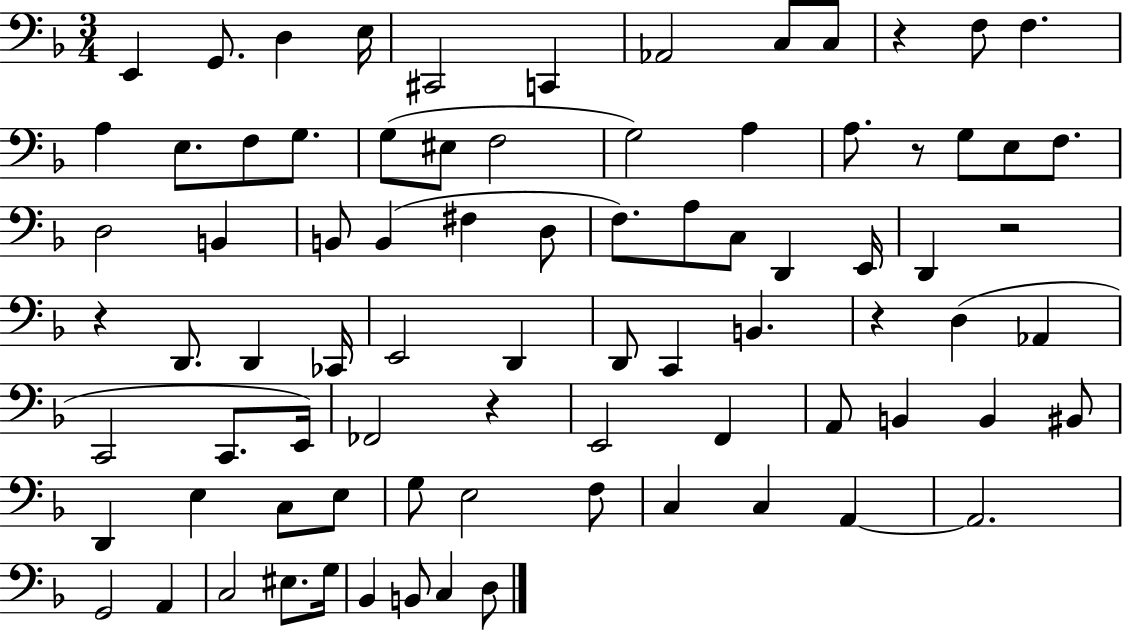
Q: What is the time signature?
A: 3/4